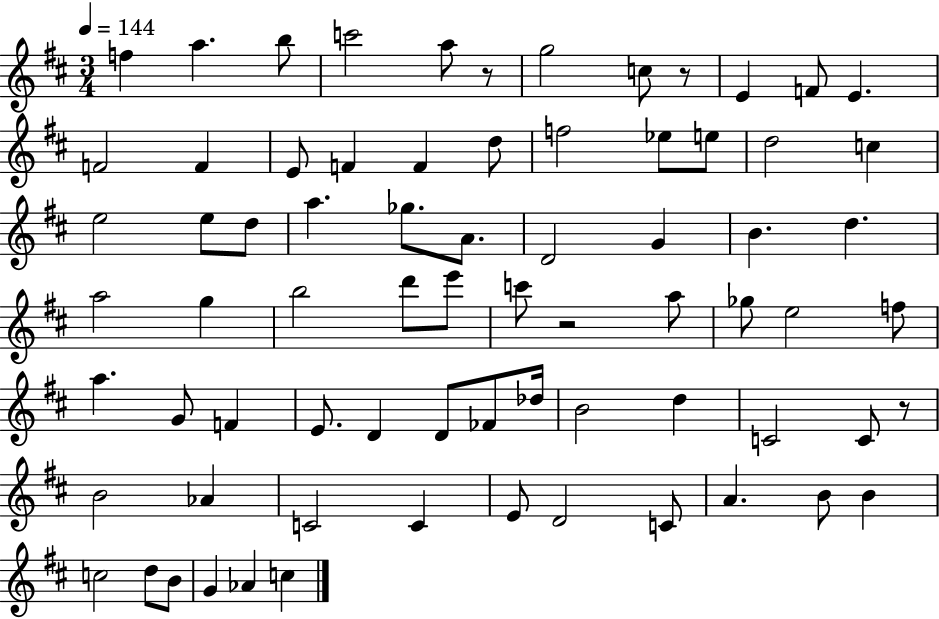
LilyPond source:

{
  \clef treble
  \numericTimeSignature
  \time 3/4
  \key d \major
  \tempo 4 = 144
  f''4 a''4. b''8 | c'''2 a''8 r8 | g''2 c''8 r8 | e'4 f'8 e'4. | \break f'2 f'4 | e'8 f'4 f'4 d''8 | f''2 ees''8 e''8 | d''2 c''4 | \break e''2 e''8 d''8 | a''4. ges''8. a'8. | d'2 g'4 | b'4. d''4. | \break a''2 g''4 | b''2 d'''8 e'''8 | c'''8 r2 a''8 | ges''8 e''2 f''8 | \break a''4. g'8 f'4 | e'8. d'4 d'8 fes'8 des''16 | b'2 d''4 | c'2 c'8 r8 | \break b'2 aes'4 | c'2 c'4 | e'8 d'2 c'8 | a'4. b'8 b'4 | \break c''2 d''8 b'8 | g'4 aes'4 c''4 | \bar "|."
}